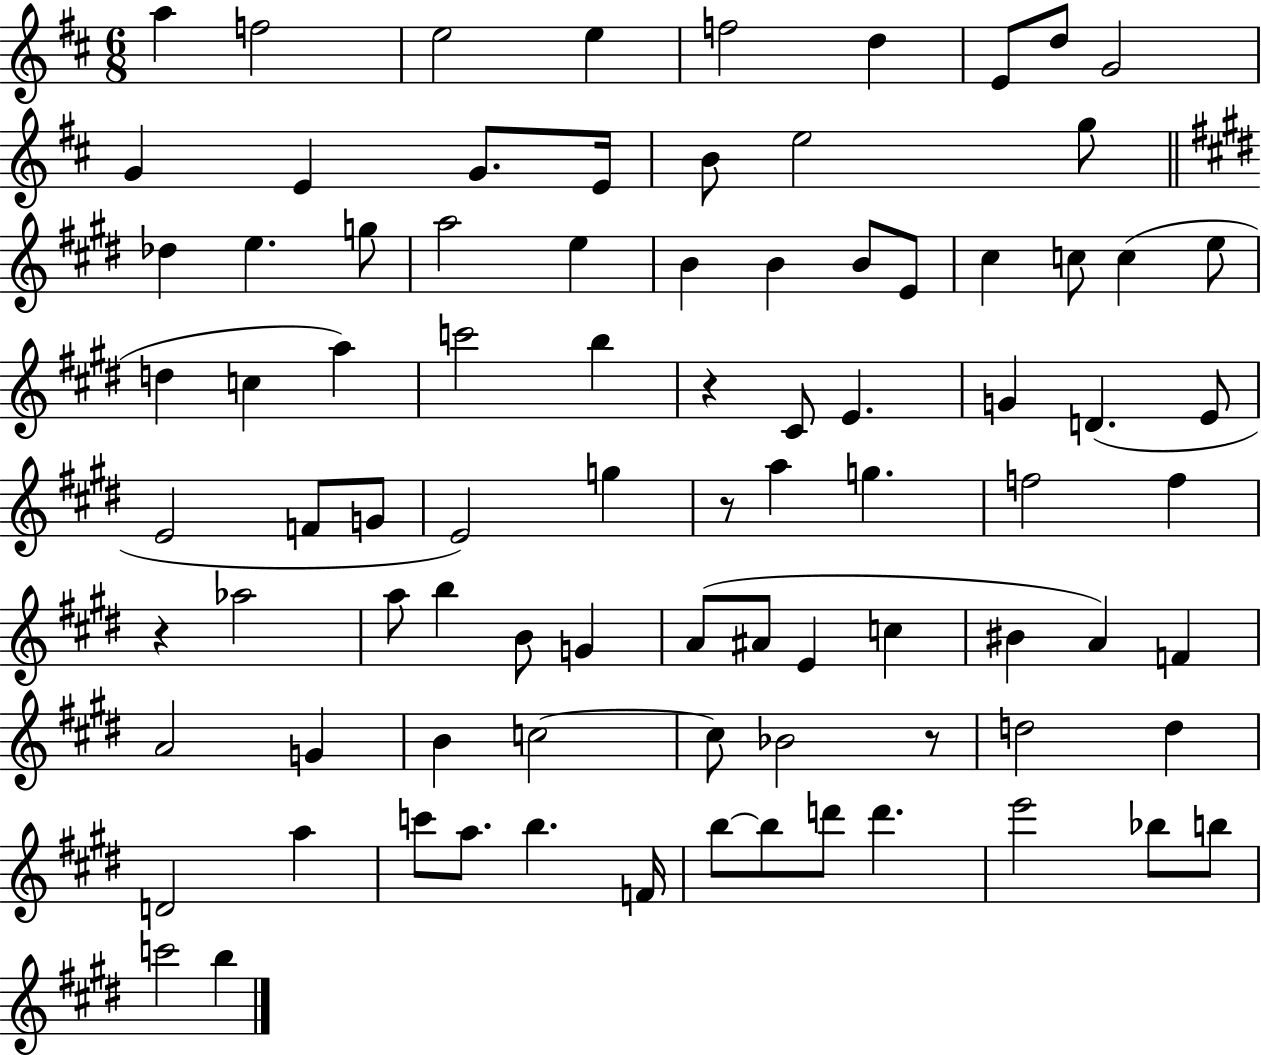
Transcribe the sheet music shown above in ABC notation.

X:1
T:
M:6/8
L:1/8
K:D
a2 =f4 | e4 e2 | =f4 d2 | E d G4 |
G2 E2 G3/2 E/2 | B e4 g ||
K:E
_d2 e3 =g | a4 e2 | B2 B2 B E | c2 =c (=c2 e |
=d2 =c2 a2) | =c'4 b2 | z2 C E3 | =G2 (=D3 E |
E4 =F =G | E4) =g2 | z a2 =g3 | =f4 =f2 |
z2 _a4 | a b2 B =G2 | (A ^A E2 =c2 | ^B2 A2) =F2 |
A4 =G2 | B2 =c4- | =c _B4 z | =d4 =d2 |
=D4 a2 | =c' a3/2 b3 =F/2 | b- b =d' =d'3 | e'4 _b =b |
=c'4 b2 |]